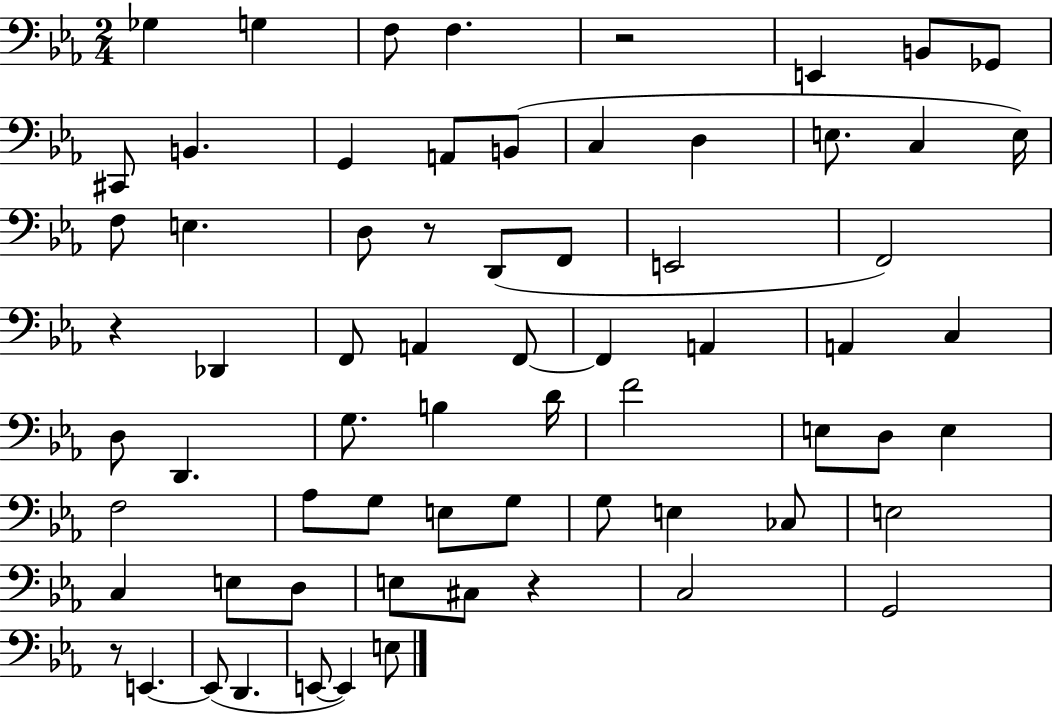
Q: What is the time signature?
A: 2/4